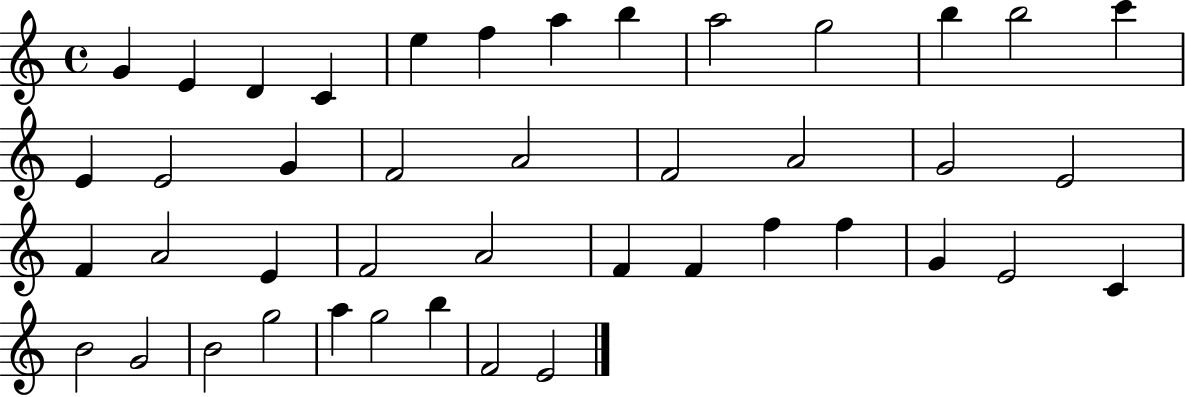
{
  \clef treble
  \time 4/4
  \defaultTimeSignature
  \key c \major
  g'4 e'4 d'4 c'4 | e''4 f''4 a''4 b''4 | a''2 g''2 | b''4 b''2 c'''4 | \break e'4 e'2 g'4 | f'2 a'2 | f'2 a'2 | g'2 e'2 | \break f'4 a'2 e'4 | f'2 a'2 | f'4 f'4 f''4 f''4 | g'4 e'2 c'4 | \break b'2 g'2 | b'2 g''2 | a''4 g''2 b''4 | f'2 e'2 | \break \bar "|."
}